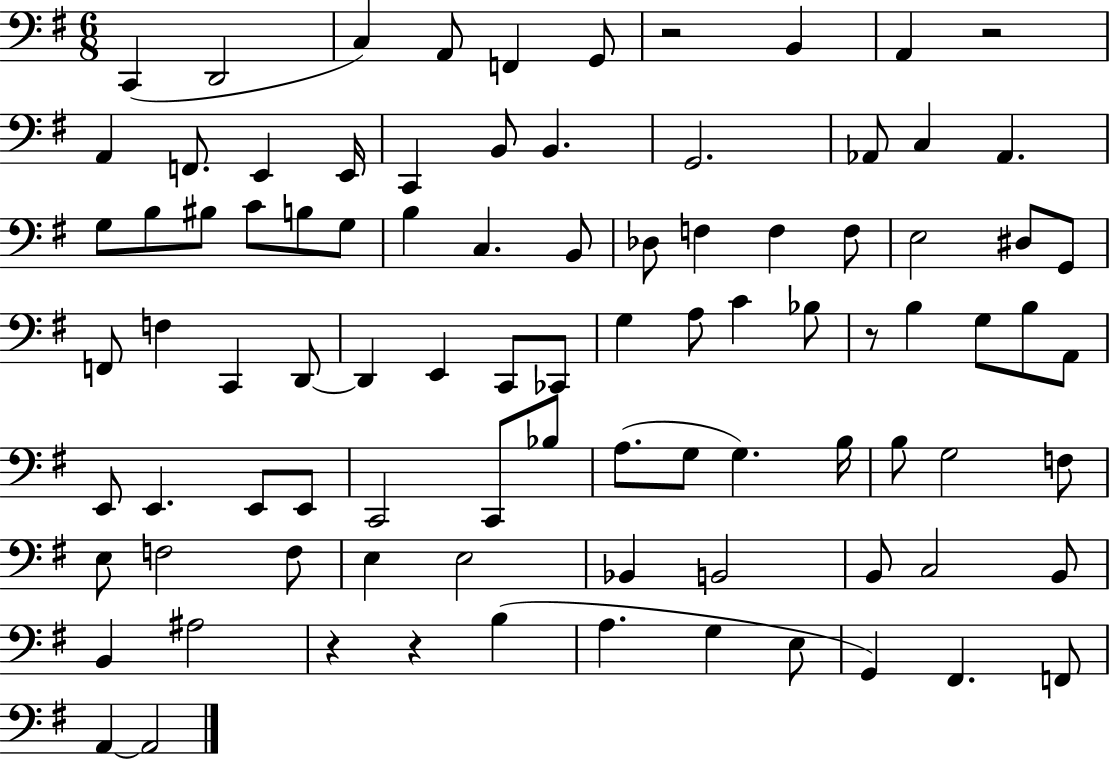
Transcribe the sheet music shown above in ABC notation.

X:1
T:
M:6/8
L:1/8
K:G clef=bass
(C,,2 D,,4 | C,2) A,, =F,,2 G,, | z4 B,,2 | A,,2 z4 |
A,,2 =F,,3/2 E,,2 E,,/2 | C,,2 B,, B,,3 | G,,6 | _A,, C,2 _A,,3 |
G, B, ^B, C =B, G, | B,2 C,3 B,, | _D, =F,2 =F,2 =F, | E,4 ^D, G,, |
=F,, =F,2 C,,2 D,,- | D,,2 E,,2 C,, _C,, | G,2 A, C2 _B, | z B,2 G, B, A,, |
E,, E,,3 E,, E,, | C,,4 C,, _B, | (A,3/2 G, G,3) B,/2 | B, G,4 =F, |
E, =F,4 =F, | E,2 E,4 | _B,,2 =B,,4 | B,, C,4 B,, |
B,,2 ^A,4 | z2 z2 (B,2 | A,3 G,2 E, | G,,2) F,,3 =F,, |
A,,2- A,,4 |]